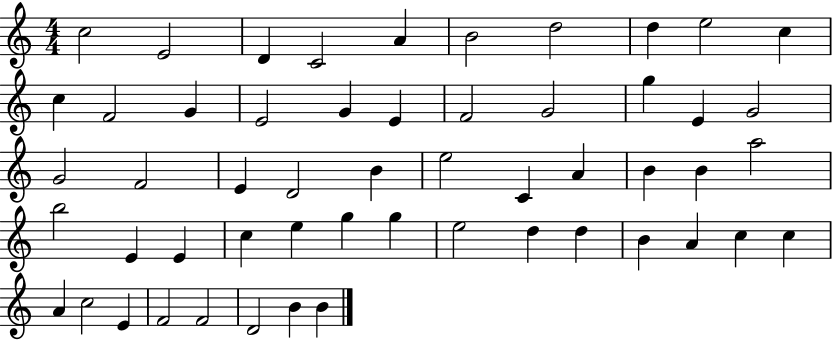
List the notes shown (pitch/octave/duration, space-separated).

C5/h E4/h D4/q C4/h A4/q B4/h D5/h D5/q E5/h C5/q C5/q F4/h G4/q E4/h G4/q E4/q F4/h G4/h G5/q E4/q G4/h G4/h F4/h E4/q D4/h B4/q E5/h C4/q A4/q B4/q B4/q A5/h B5/h E4/q E4/q C5/q E5/q G5/q G5/q E5/h D5/q D5/q B4/q A4/q C5/q C5/q A4/q C5/h E4/q F4/h F4/h D4/h B4/q B4/q